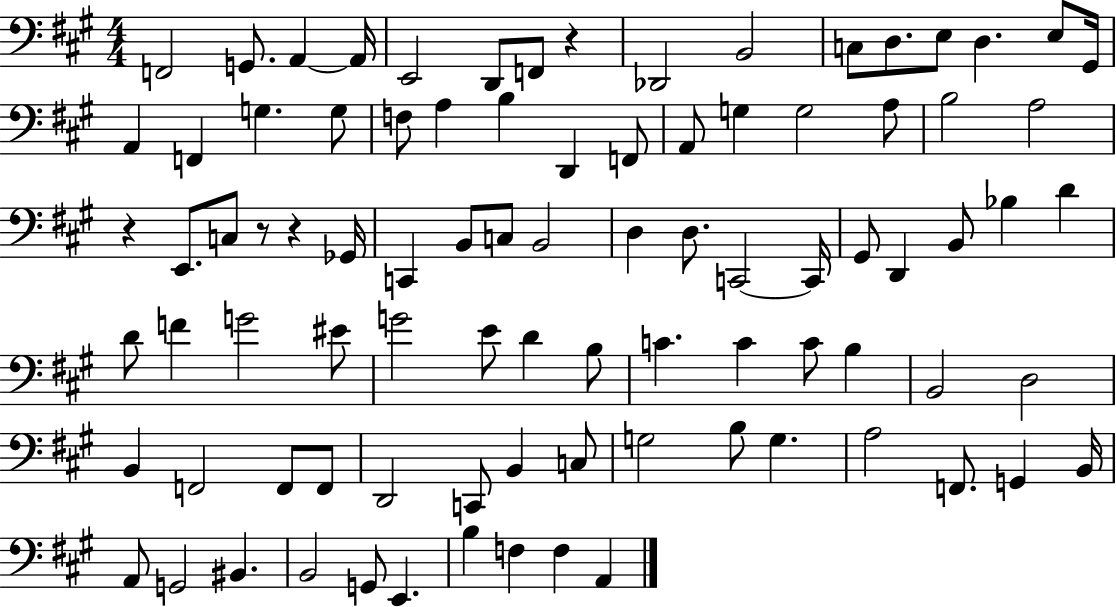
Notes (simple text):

F2/h G2/e. A2/q A2/s E2/h D2/e F2/e R/q Db2/h B2/h C3/e D3/e. E3/e D3/q. E3/e G#2/s A2/q F2/q G3/q. G3/e F3/e A3/q B3/q D2/q F2/e A2/e G3/q G3/h A3/e B3/h A3/h R/q E2/e. C3/e R/e R/q Gb2/s C2/q B2/e C3/e B2/h D3/q D3/e. C2/h C2/s G#2/e D2/q B2/e Bb3/q D4/q D4/e F4/q G4/h E#4/e G4/h E4/e D4/q B3/e C4/q. C4/q C4/e B3/q B2/h D3/h B2/q F2/h F2/e F2/e D2/h C2/e B2/q C3/e G3/h B3/e G3/q. A3/h F2/e. G2/q B2/s A2/e G2/h B#2/q. B2/h G2/e E2/q. B3/q F3/q F3/q A2/q